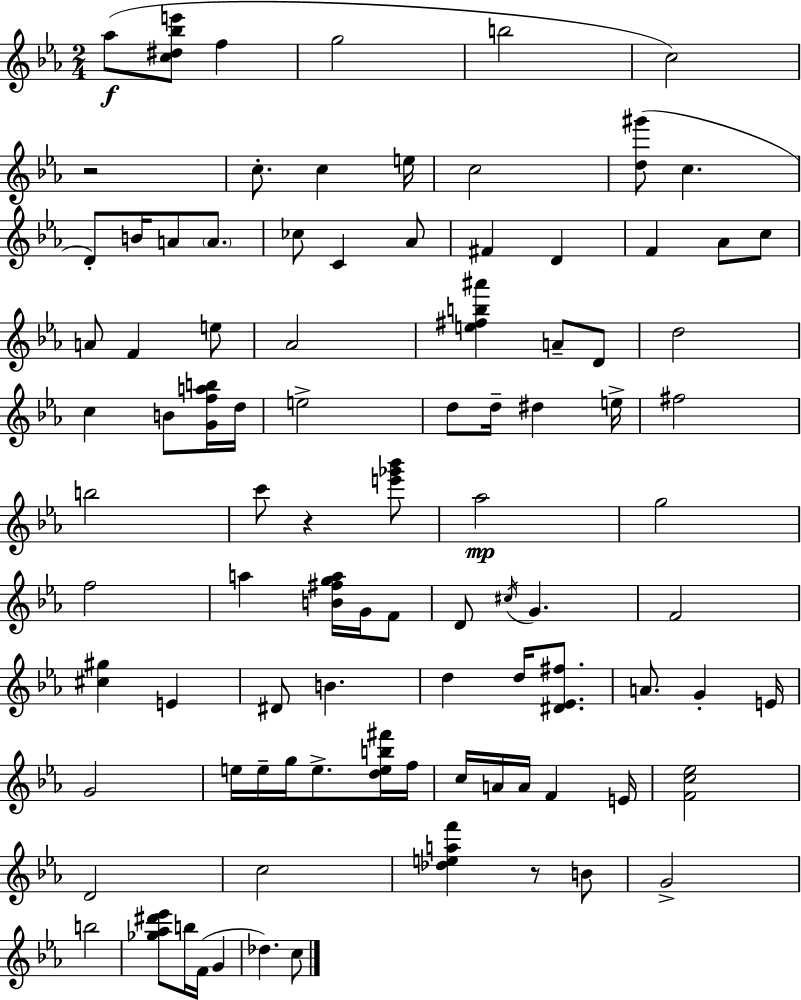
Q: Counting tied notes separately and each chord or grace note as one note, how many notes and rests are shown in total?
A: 94